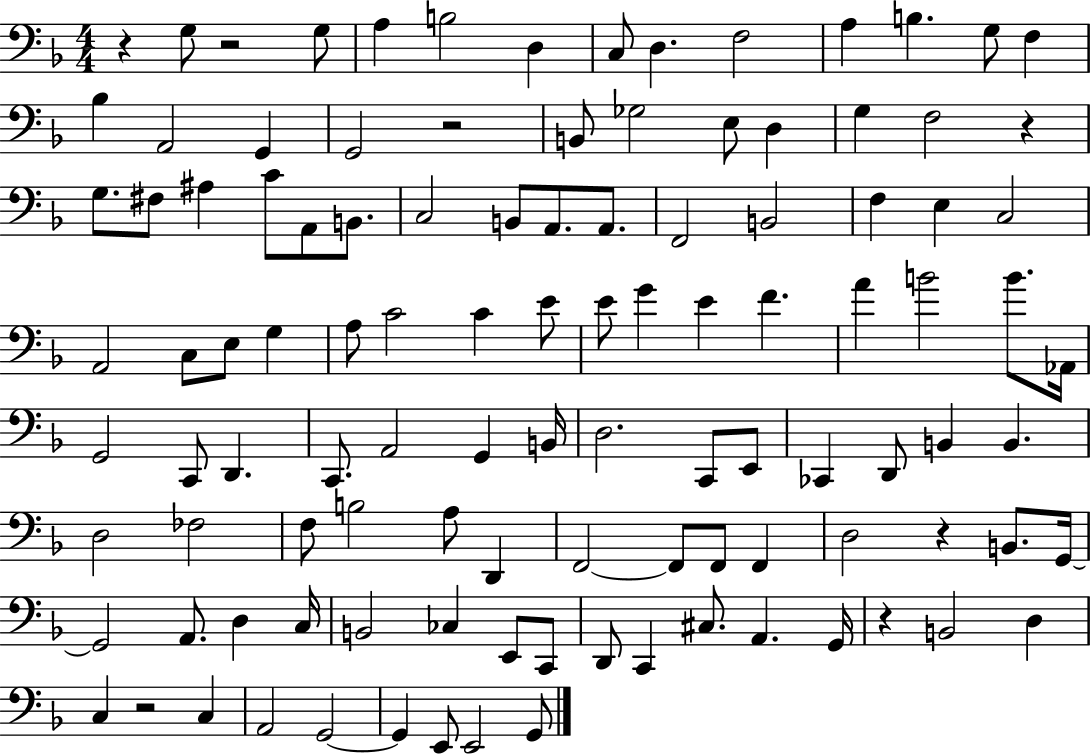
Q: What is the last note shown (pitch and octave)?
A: G2